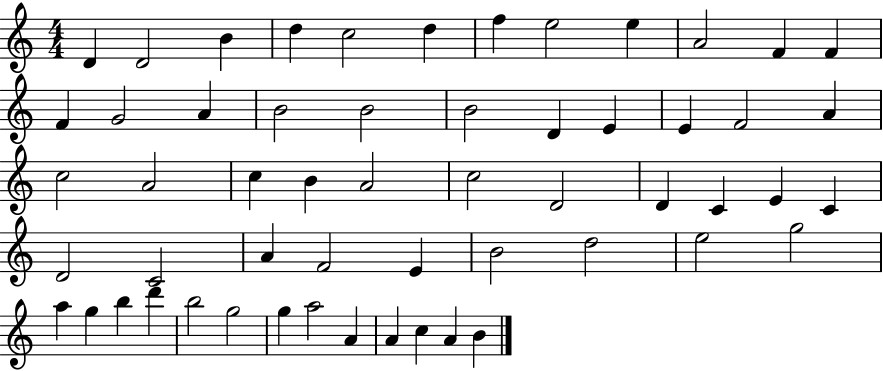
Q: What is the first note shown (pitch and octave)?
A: D4